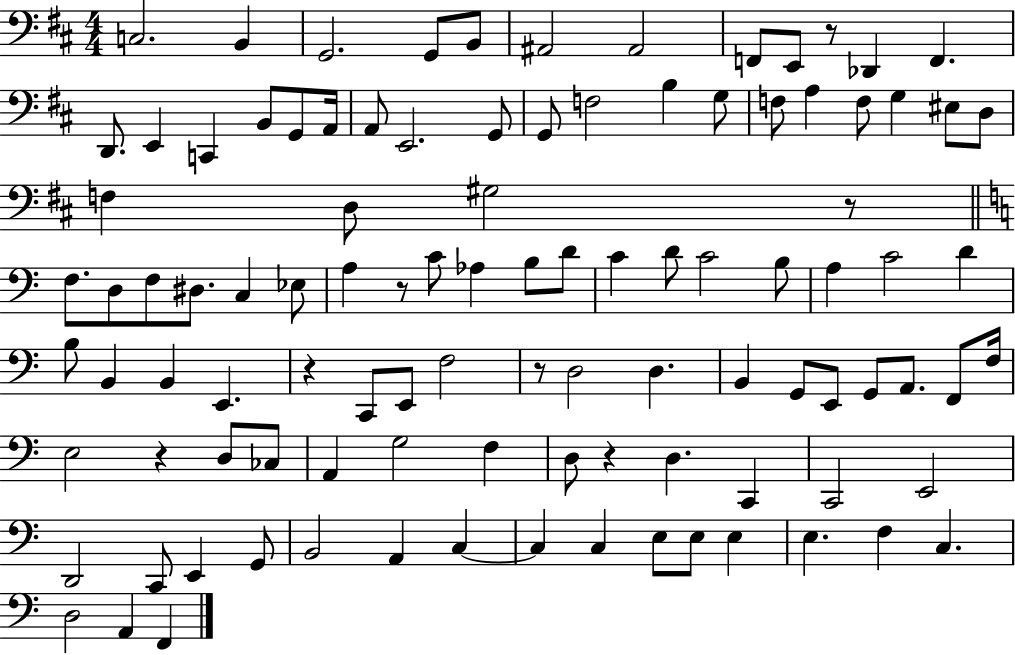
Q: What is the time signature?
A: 4/4